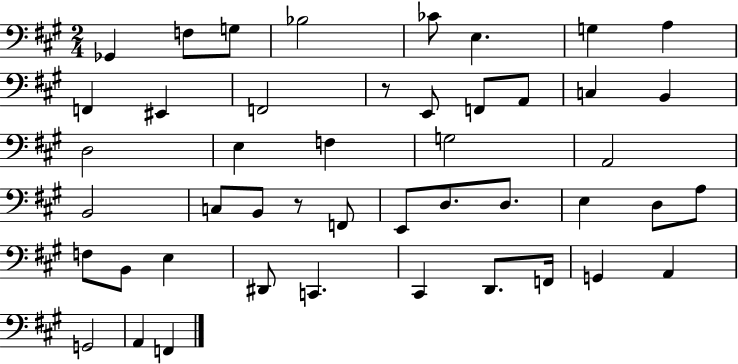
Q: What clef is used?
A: bass